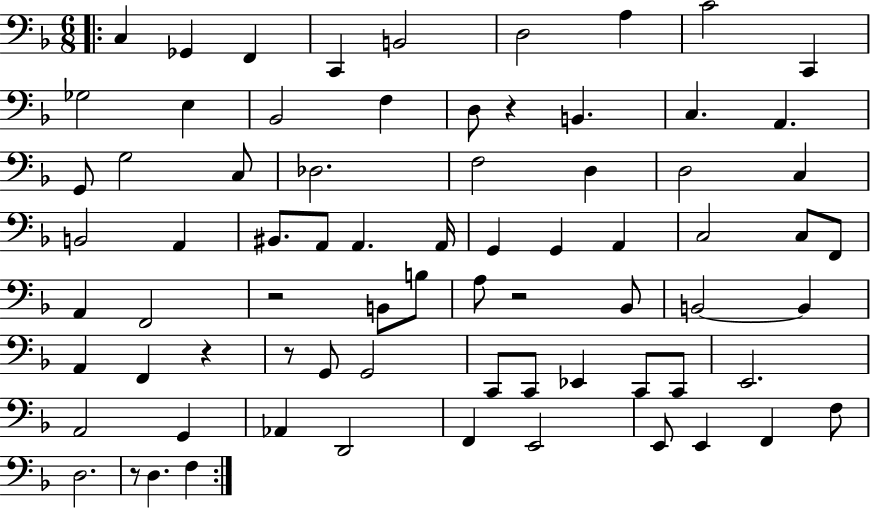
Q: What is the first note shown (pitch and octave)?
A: C3